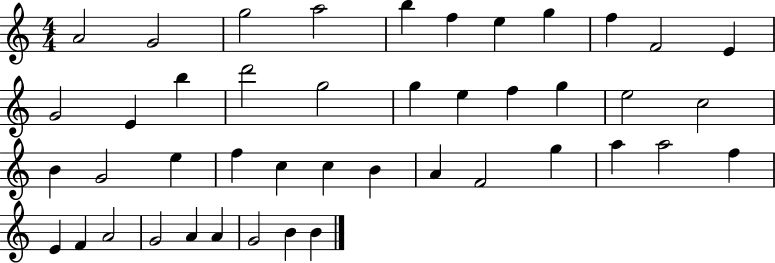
A4/h G4/h G5/h A5/h B5/q F5/q E5/q G5/q F5/q F4/h E4/q G4/h E4/q B5/q D6/h G5/h G5/q E5/q F5/q G5/q E5/h C5/h B4/q G4/h E5/q F5/q C5/q C5/q B4/q A4/q F4/h G5/q A5/q A5/h F5/q E4/q F4/q A4/h G4/h A4/q A4/q G4/h B4/q B4/q